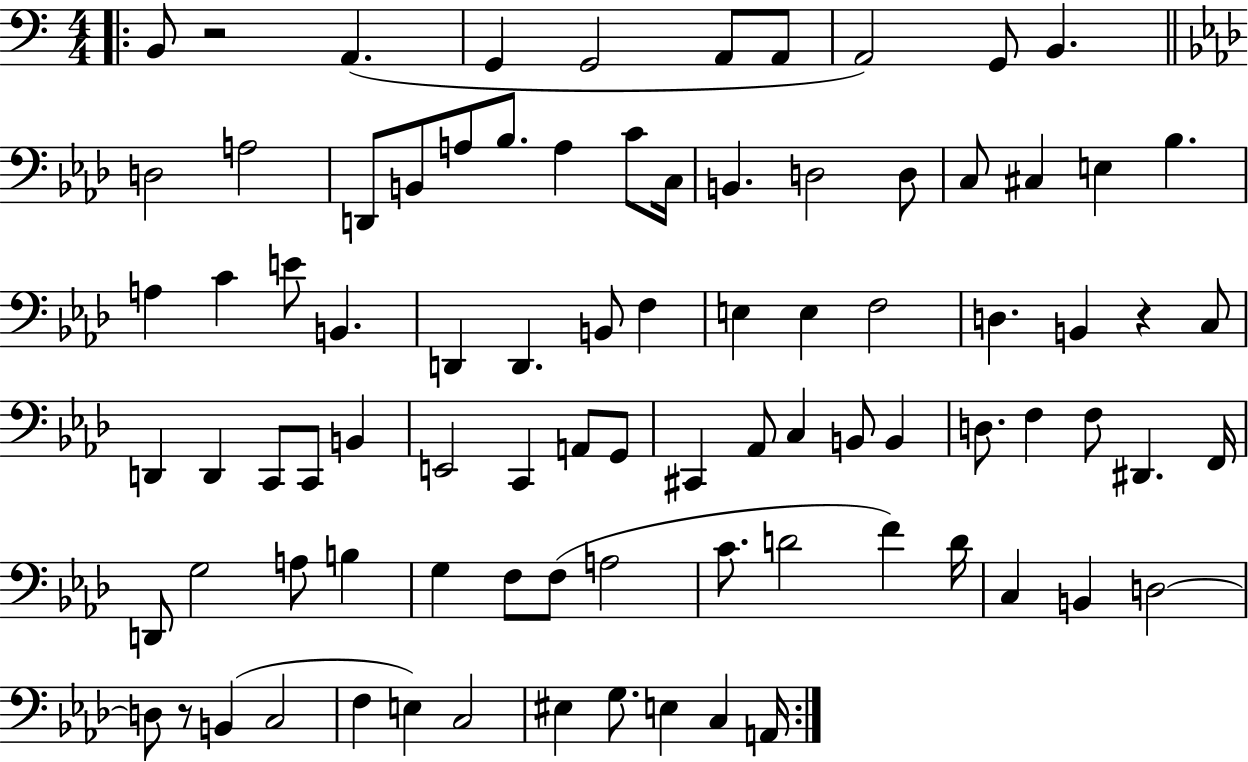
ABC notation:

X:1
T:
M:4/4
L:1/8
K:C clef=bass
|: B,, z4 (A,,3 | G,,2 G,,4 A,, A,, | A,,4) G,, B,,3 ||
K:Ab clef=bass
=D,4 =A,4 | =D,, =B,, =A, _B,3/2 =A,2 C C,/2 | =B,,3 =D,4 =D, | C, ^C,2 =E,2 B,3 |
=A,2 C2 =E =B,,3 | =D,,2 =D,,3 =B,, F,2 | =E,2 =E,2 F,4 | =D,3 =B,,2 z2 C, |
=D,,2 =D,,2 C,, C,, =B,,2 | =E,,4 C,,2 =A,, G,, | ^C,,2 A,, =C,2 =B,, =B,,2 | =D,3/2 F,2 F, ^D,,3 F,,/2 |
=D,, G,4 =A, =B,2 | G,2 F, (F, =A,4 | C3/2 =D4 F2) =D/2 | C,2 =B,,2 =D,4- |
=D, z (=B,,2 C,4 | F,2 =E,2) C,4 | ^E,2 G,3/2 =E,2 C,2 =A,,/2 :|